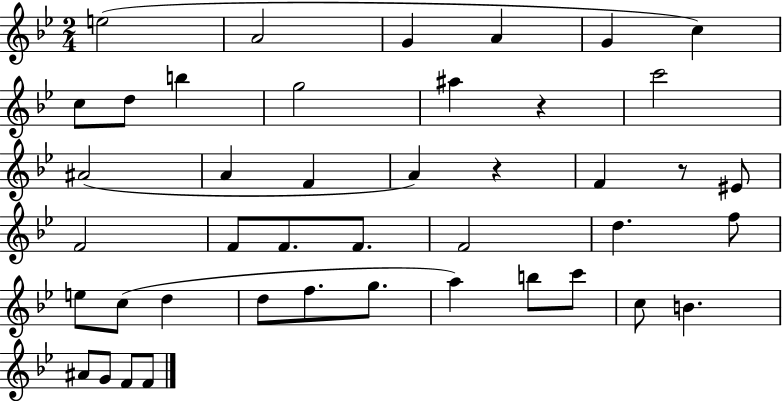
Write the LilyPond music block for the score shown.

{
  \clef treble
  \numericTimeSignature
  \time 2/4
  \key bes \major
  e''2( | a'2 | g'4 a'4 | g'4 c''4) | \break c''8 d''8 b''4 | g''2 | ais''4 r4 | c'''2 | \break ais'2( | a'4 f'4 | a'4) r4 | f'4 r8 eis'8 | \break f'2 | f'8 f'8. f'8. | f'2 | d''4. f''8 | \break e''8 c''8( d''4 | d''8 f''8. g''8. | a''4) b''8 c'''8 | c''8 b'4. | \break ais'8 g'8 f'8 f'8 | \bar "|."
}